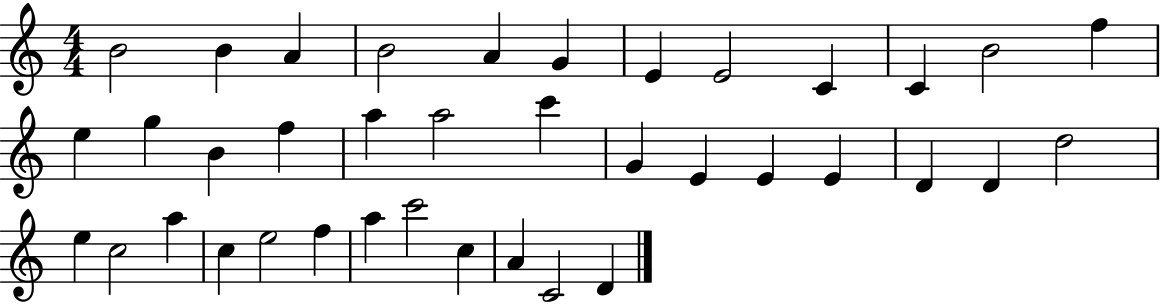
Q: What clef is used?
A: treble